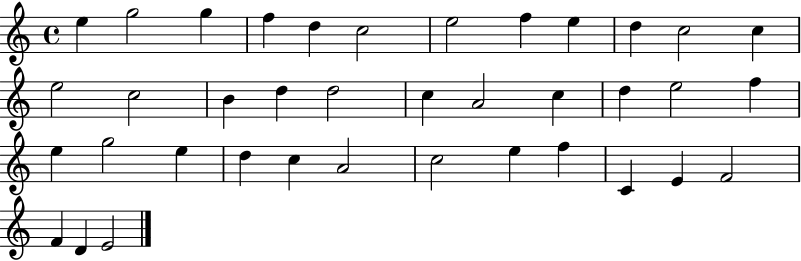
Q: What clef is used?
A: treble